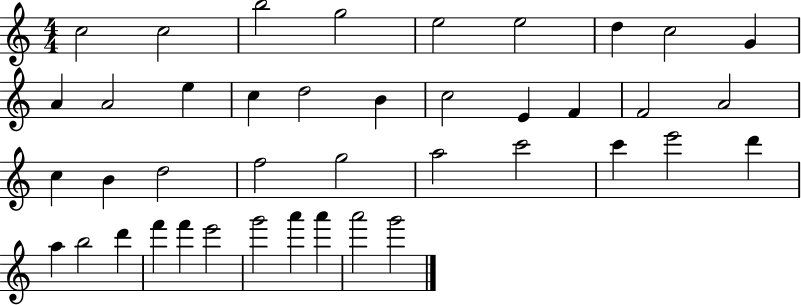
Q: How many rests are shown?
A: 0